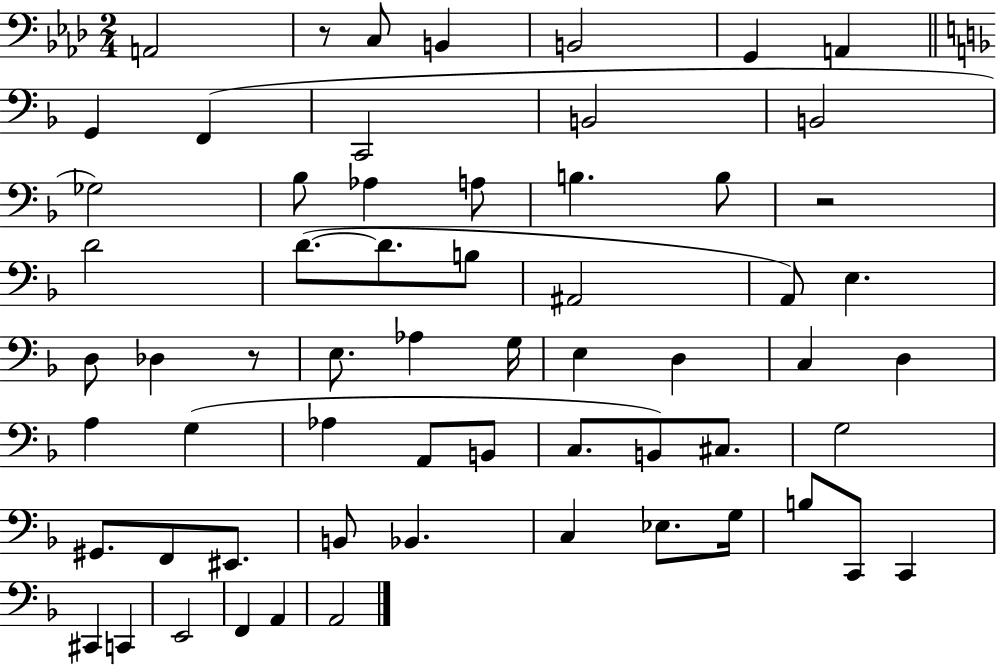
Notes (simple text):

A2/h R/e C3/e B2/q B2/h G2/q A2/q G2/q F2/q C2/h B2/h B2/h Gb3/h Bb3/e Ab3/q A3/e B3/q. B3/e R/h D4/h D4/e. D4/e. B3/e A#2/h A2/e E3/q. D3/e Db3/q R/e E3/e. Ab3/q G3/s E3/q D3/q C3/q D3/q A3/q G3/q Ab3/q A2/e B2/e C3/e. B2/e C#3/e. G3/h G#2/e. F2/e E#2/e. B2/e Bb2/q. C3/q Eb3/e. G3/s B3/e C2/e C2/q C#2/q C2/q E2/h F2/q A2/q A2/h